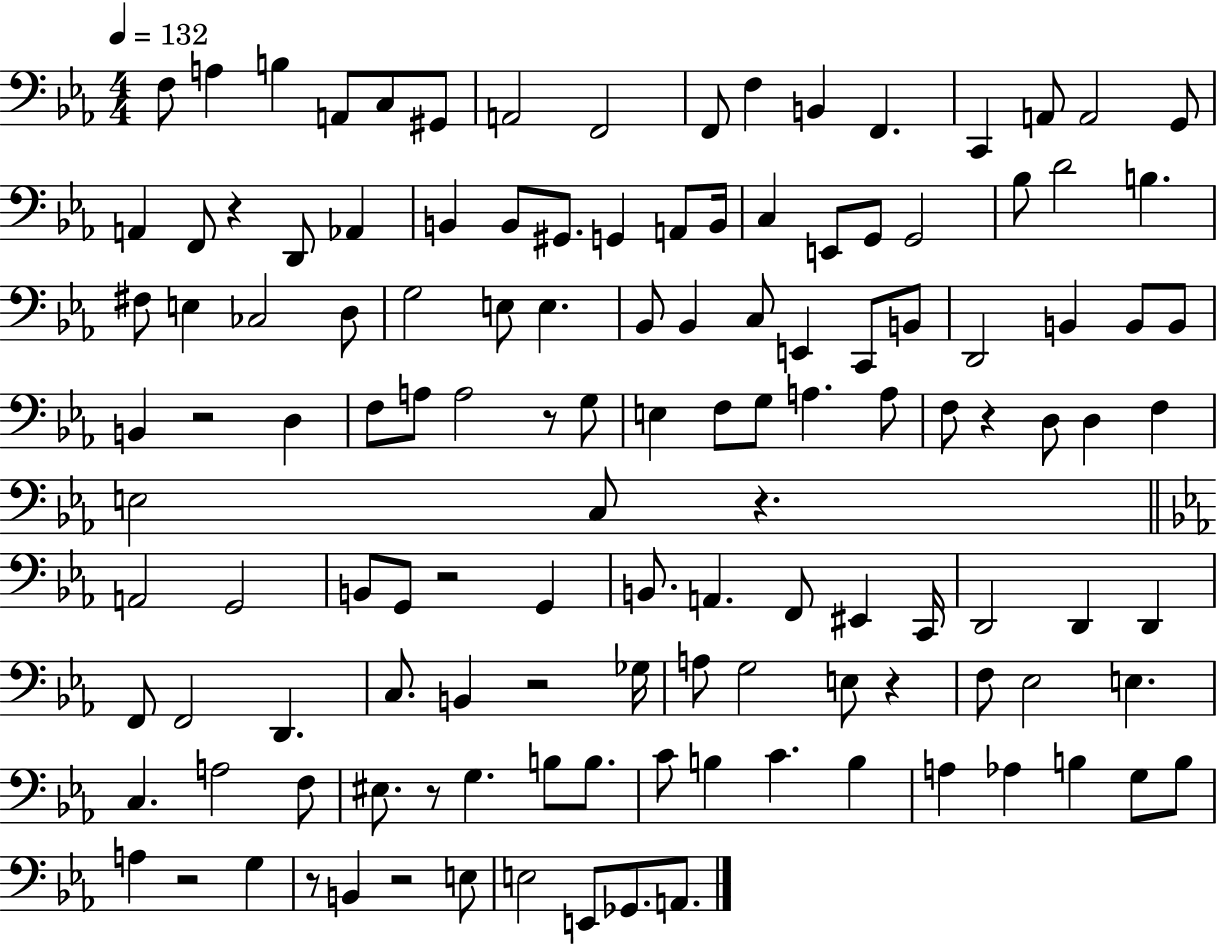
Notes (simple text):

F3/e A3/q B3/q A2/e C3/e G#2/e A2/h F2/h F2/e F3/q B2/q F2/q. C2/q A2/e A2/h G2/e A2/q F2/e R/q D2/e Ab2/q B2/q B2/e G#2/e. G2/q A2/e B2/s C3/q E2/e G2/e G2/h Bb3/e D4/h B3/q. F#3/e E3/q Cb3/h D3/e G3/h E3/e E3/q. Bb2/e Bb2/q C3/e E2/q C2/e B2/e D2/h B2/q B2/e B2/e B2/q R/h D3/q F3/e A3/e A3/h R/e G3/e E3/q F3/e G3/e A3/q. A3/e F3/e R/q D3/e D3/q F3/q E3/h C3/e R/q. A2/h G2/h B2/e G2/e R/h G2/q B2/e. A2/q. F2/e E#2/q C2/s D2/h D2/q D2/q F2/e F2/h D2/q. C3/e. B2/q R/h Gb3/s A3/e G3/h E3/e R/q F3/e Eb3/h E3/q. C3/q. A3/h F3/e E#3/e. R/e G3/q. B3/e B3/e. C4/e B3/q C4/q. B3/q A3/q Ab3/q B3/q G3/e B3/e A3/q R/h G3/q R/e B2/q R/h E3/e E3/h E2/e Gb2/e. A2/e.